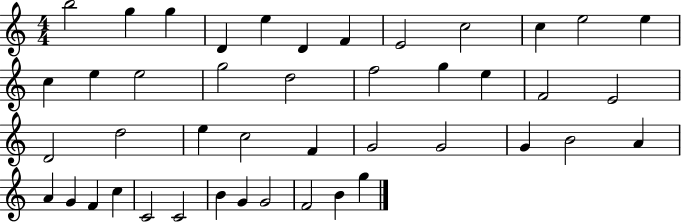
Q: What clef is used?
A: treble